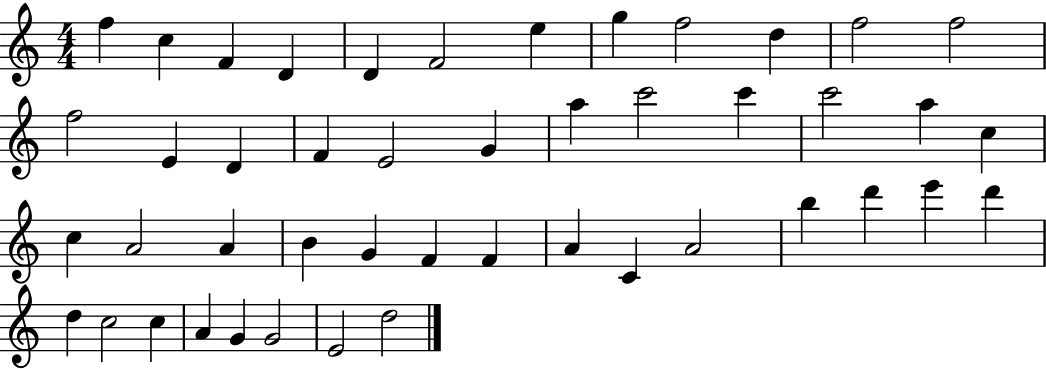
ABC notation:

X:1
T:
M:4/4
L:1/8
K:C
f2 c2 F2 D2 | D2 F4 e2 | g2 f4 d2 | f4 f4 |
f4 E2 D2 | F2 E4 G2 | a2 c'4 c'2 | c'4 a2 c2 |
c2 A4 A2 | B2 G2 F2 F2 | A2 C2 A4 | b2 d'2 e'2 d'2 |
d2 c4 c2 | A2 G2 G4 | E4 d4 |]